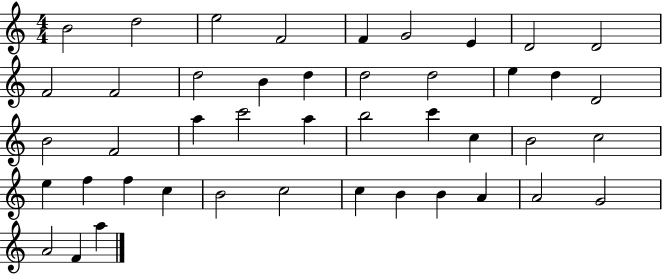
X:1
T:
M:4/4
L:1/8
K:C
B4 d4 | e4 F4 | F2 G4 E2 | D4 D4 |
F4 F4 | d4 B2 d2 | d4 d4 | e2 d2 D4 |
B4 F4 | a2 c'4 a2 | b4 c'2 c2 | B4 c4 |
e2 f2 f2 c2 | B4 c4 | c2 B2 B2 A2 | A4 G4 |
A4 F2 a2 |]